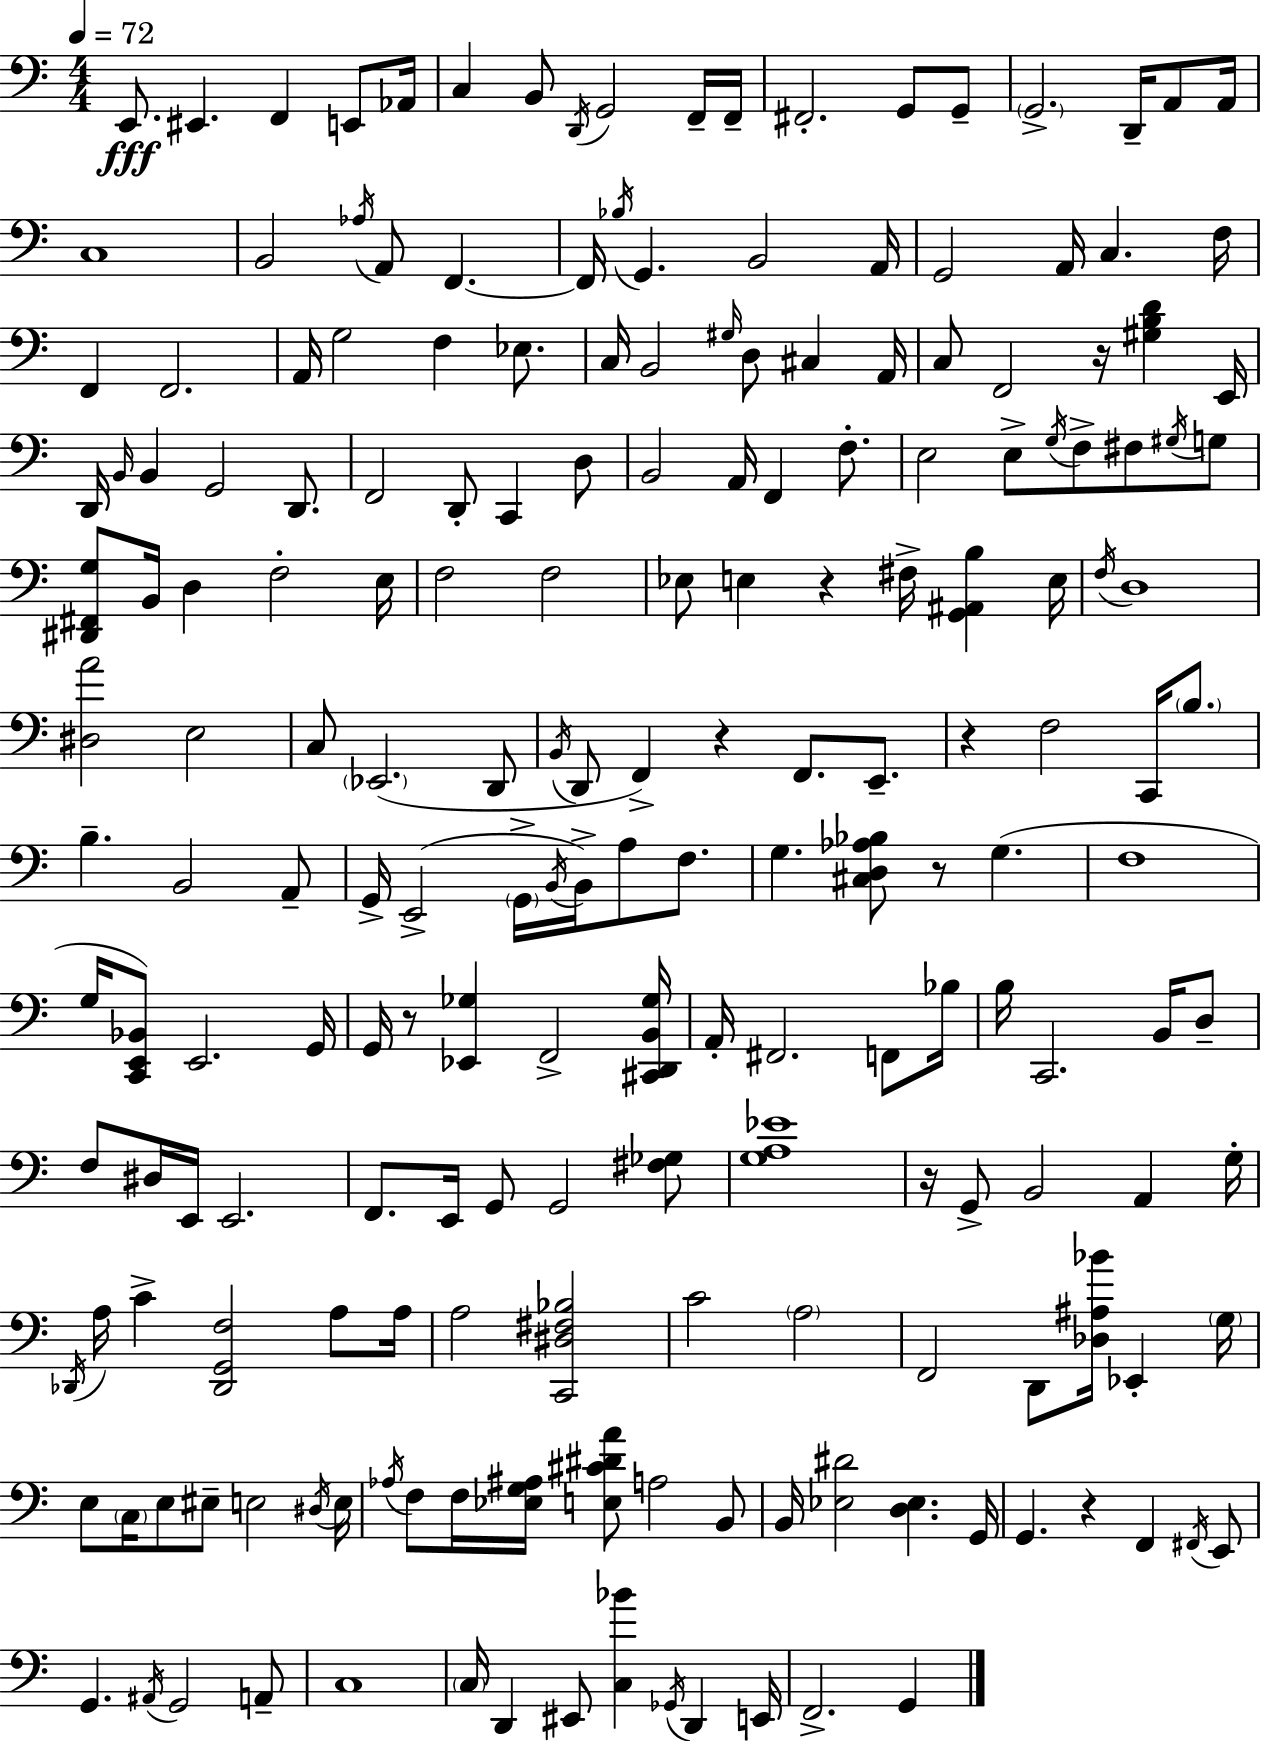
{
  \clef bass
  \numericTimeSignature
  \time 4/4
  \key a \minor
  \tempo 4 = 72
  e,8.\fff eis,4. f,4 e,8 aes,16 | c4 b,8 \acciaccatura { d,16 } g,2 f,16-- f,16-- | fis,2.-. g,8 g,8-- | \parenthesize g,2.-> d,16-- a,8 a,16 | \break c1 | b,2 \acciaccatura { aes16 } a,8 f,4.~ | f,16 \acciaccatura { bes16 } g,4. b,2 a,16 | g,2 a,16 c4. f16 | \break f,4 f,2. | a,16 g2 f4 ees8. | c16 b,2 \grace { gis16 } d8 cis4 a,16 | c8 f,2 r16 <gis b d'>4 e,16 | \break d,16 \grace { b,16 } b,4 g,2 d,8. | f,2 d,8-. c,4 d8 | b,2 a,16 f,4 f8.-. | e2 e8-> \acciaccatura { g16 } f8-> fis8 \acciaccatura { gis16 } g8 | \break <dis, fis, g>8 b,16 d4 f2-. e16 | f2 f2 | ees8 e4 r4 fis16-> <g, ais, b>4 e16 | \acciaccatura { f16 } d1 | \break <dis a'>2 e2 | c8 \parenthesize ees,2.( d,8 | \acciaccatura { b,16 } d,8 f,4->) r4 f,8. e,8.-- | r4 f2 c,16 \parenthesize b8. | \break b4.-- b,2 a,8-- | g,16-> e,2->( \parenthesize g,16-> \acciaccatura { b,16 }) b,16-> a8 f8. | g4. <cis d aes bes>8 r8 g4.( | f1 | \break g16 <c, e, bes,>8) e,2. g,16 | g,16 r8 <ees, ges>4 f,2-> <cis, d, b, ges>16 | a,16-. fis,2. f,8 bes16 | b16 c,2. b,16 d8-- | \break f8 dis16 e,16 e,2. | f,8. e,16 g,8 g,2 <fis ges>8 | <g a ees'>1 | r16 g,8-> b,2 a,4 g16-. | \break \acciaccatura { des,16 } a16 c'4-> <des, g, f>2 a8 a16 | a2 <c, dis fis bes>2 | c'2 \parenthesize a2 | f,2 d,8 <des ais bes'>16 ees,4-. \parenthesize g16 | \break e8 \parenthesize c16 e8 eis8-- e2 \acciaccatura { dis16 } e16 | \acciaccatura { aes16 } f8 f16 <ees g ais>16 <e cis' dis' a'>8 a2 b,8 | b,16 <ees dis'>2 <d ees>4. g,16 | g,4. r4 f,4 \acciaccatura { fis,16 } e,8 | \break g,4. \acciaccatura { ais,16 } g,2 a,8-- | c1 | \parenthesize c16 d,4 eis,8 <c bes'>4 \acciaccatura { ges,16 } d,4 e,16 | f,2.-> g,4 | \break \bar "|."
}